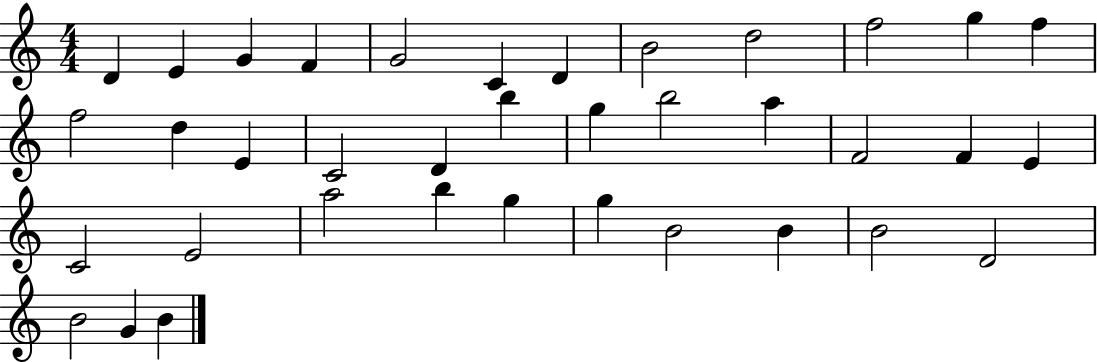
D4/q E4/q G4/q F4/q G4/h C4/q D4/q B4/h D5/h F5/h G5/q F5/q F5/h D5/q E4/q C4/h D4/q B5/q G5/q B5/h A5/q F4/h F4/q E4/q C4/h E4/h A5/h B5/q G5/q G5/q B4/h B4/q B4/h D4/h B4/h G4/q B4/q